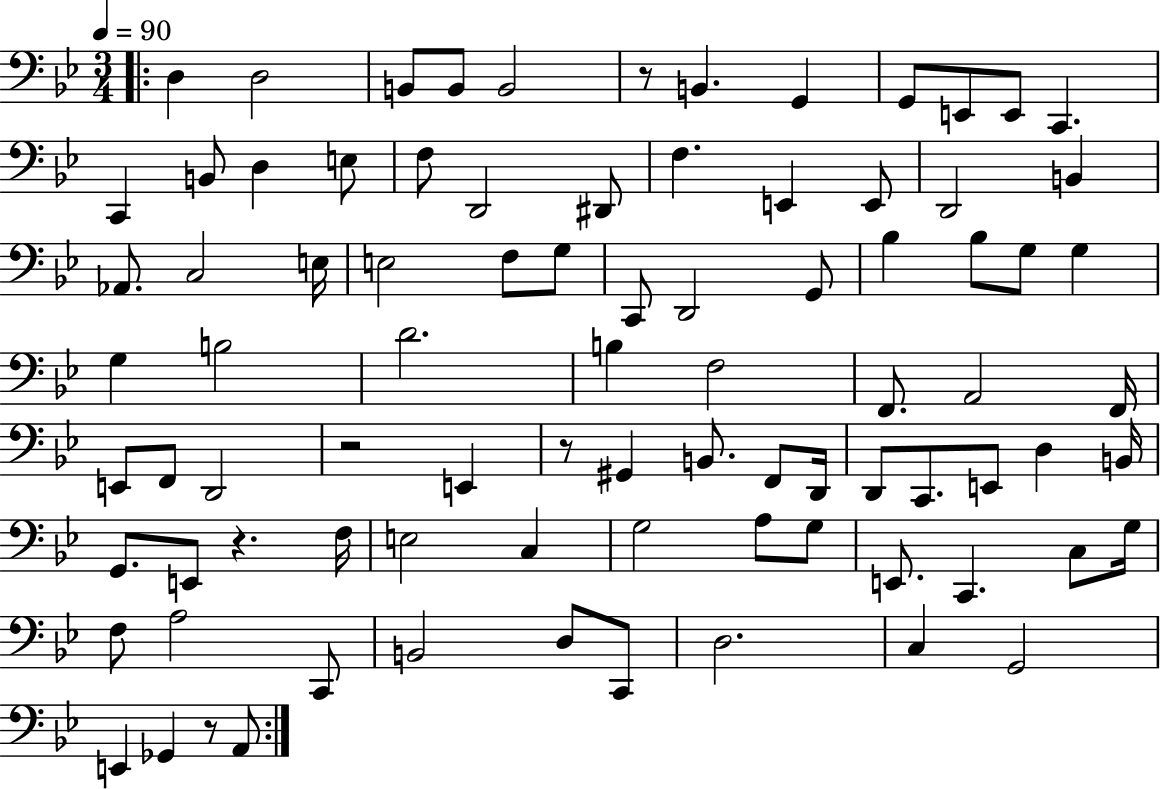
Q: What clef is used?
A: bass